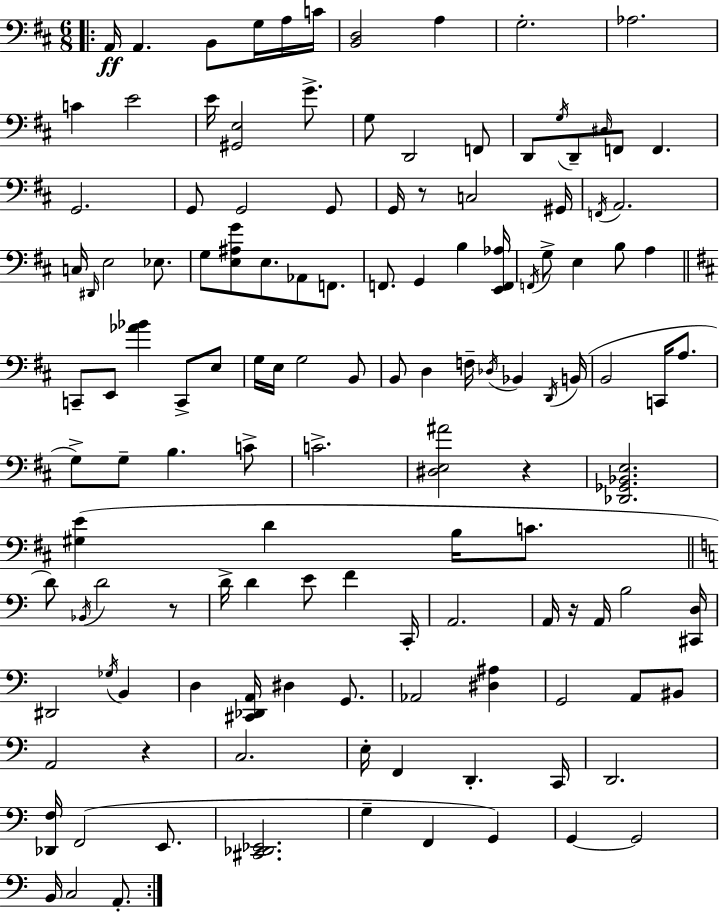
X:1
T:
M:6/8
L:1/8
K:D clef=bass
|: !ff!A,,/2 A,,3 B,, G,/2 A,/2 =C/2 | [B,,D,]4 A,2 | .G,6 | _A,6 |
=C2 E4 | E/2 [^G,,E,]4 !accent!=G3/2 | G, D,,4 =F,, | D,, {/G,/2} !tenuto!D,, {^D,/2} =F,, =F,,3 |
G,,6 | G,, G,,4 G,, | G,,/2 z =C,4 ^G,,/2 | {/=F,,/2} A,,6 |
=C,/2 {^D,,/2} E,4 _E,3/2 | G, [E,^A,G] E,3/2 _A,, =F,,3/2 | =F,,3/2 G,,2 B,2 [E,,=F,,_A,]/2 | {/=F,,/2} !accent!G, E,2 B, A,2 ||
K:D clef=bass
!tenuto!=C,, E,, [_A_B]2 !accent!=C,, E, | G,/2 E,/2 G,4 B,, | B,, D,2 !tenuto!=F,/2 {/_D,/2} _B,,2 {/=D,,/2} (=B,,/2 | B,,4 =C,,/2 A,3/2 |
!accent!G,) !tenuto!G, B,3 !accent!=C | !accent!=C6 | [^D,E,^A]4 z2 | [_D,,_G,,_B,,E,]6 |
([^G,E]2 D2 B,/2 =C3/2 ||
K:C clef=bass
D) {/_B,,/2} D4 z | !accent!D/2 D2 E F2 .C,,/2 | A,,6 | A,,/2 z/2 A,,/2 B,4 [^C,,D,]/2 |
^D,,4 {/_G,/2} B,,2 | D,2 [^C,,_D,,A,,]/2 ^D,2 G,,3/2 | _A,,4 [^D,^A,]2 | G,,4 A,, ^B,, |
A,,4 z2 | C,6 | .E,/2 F,,2 .D,,3 C,,/2 | D,,6 |
[_D,,F,]/2 (F,,4 E,,3/2 | [^C,,_D,,_E,,]6 | !tenuto!G,2 F,,2 G,,2) | G,,2- G,,4 |
B,,/2 C,4 .A,,3/2 :|